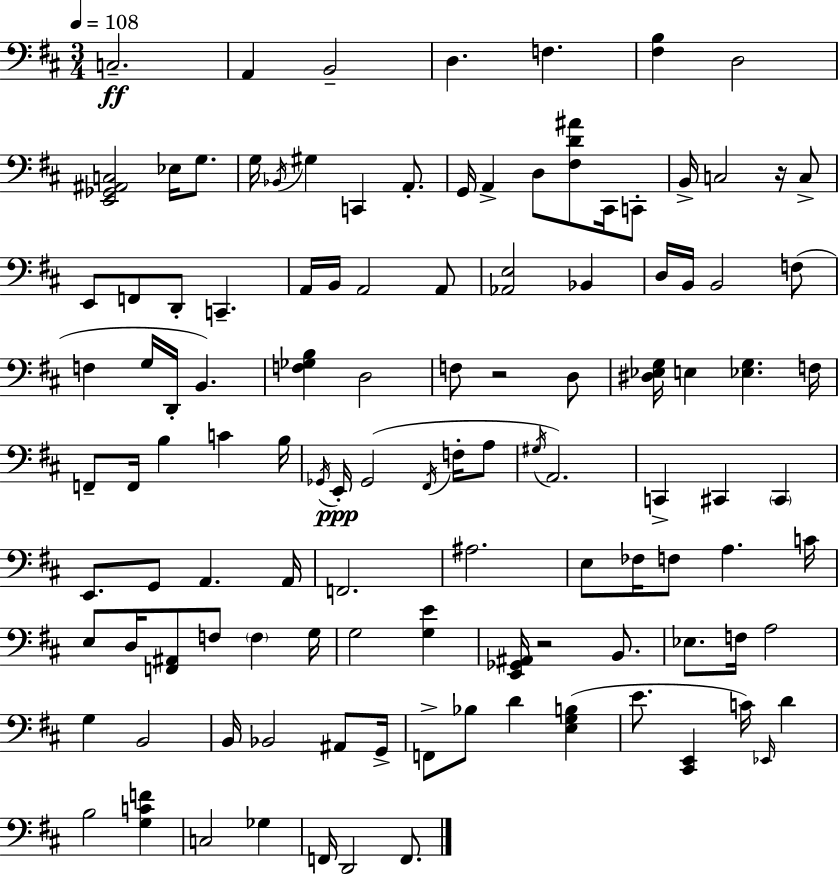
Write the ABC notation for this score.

X:1
T:
M:3/4
L:1/8
Q:1/4=108
K:D clef=bass
!ff!!tenuto!=C,6 | A,,2 !tenuto!B,,4 | D,3 =F,3 | [F,B,]2 D,4 |
[E,,_G,,^A,,=C,]4 _E,/2 =G,3/2 | G,/2 {/_B,,/2} ^G,2 =C,,2 .A,,3/2 | G,,/2 !accent!A,,2 D, [F,D^A] C,,/2 .=C,, | !accent!B,,/2 =C,4 z/2 !accent!=C, |
E,, =F,, .D,, !tenuto!=C,,3 | A,,/2 B,,/2 A,,4 A,, | [_A,,E,]4 _B,,2 | D,/2 B,,/2 B,,4 (=F, |
=F,2 G,/2 .D,,/2 B,,3) | [=F,_G,B,]2 D,4 | =F, z4 D, | [^D,_E,G,]/2 =E,2 [_E,G,]3 =F,/2 |
!tenuto!=F,, =F,,/2 B,2 =C2 B,/2 | {/_G,,/2} !ppp!.E,,/2 (_G,,4 {/F,,/2} .=F,/2 A, | {/^G,/2} A,,6) | !accent!=C,,2 ^C,,2 ^C,,2 |
E,,3/2 G,, A,,3 A,,/2 | =F,,6 | ^A,6 | E, _F,/2 =F, A,3 =C/2 |
E, D,/2 [=F,,^A,,] =F, =F,2 G,/2 | G,4 [G,E]2 | [E,,_G,,^A,,]/2 z4 B,,3/2 | _E,3/2 =F,/2 A,4 |
G,2 B,,4 | B,,/2 _B,,4 ^A,, !accent!G,,/2 | !accent!=F,, _B, D2 ([E,G,=B,]2 | E3/2 [C,,E,,]2 =C/2) {_E,,/2} D2 |
B,4 [G,=C=F]2 | =C,4 _G,2 | =F,,/2 D,,4 =F,,3/2 |]